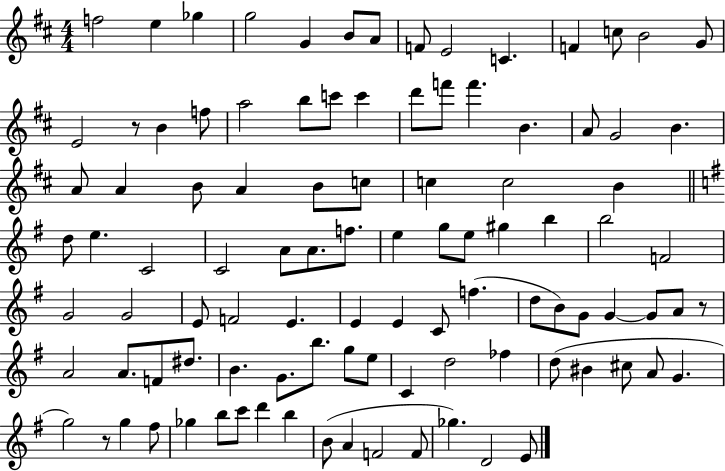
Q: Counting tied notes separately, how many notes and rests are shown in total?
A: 101